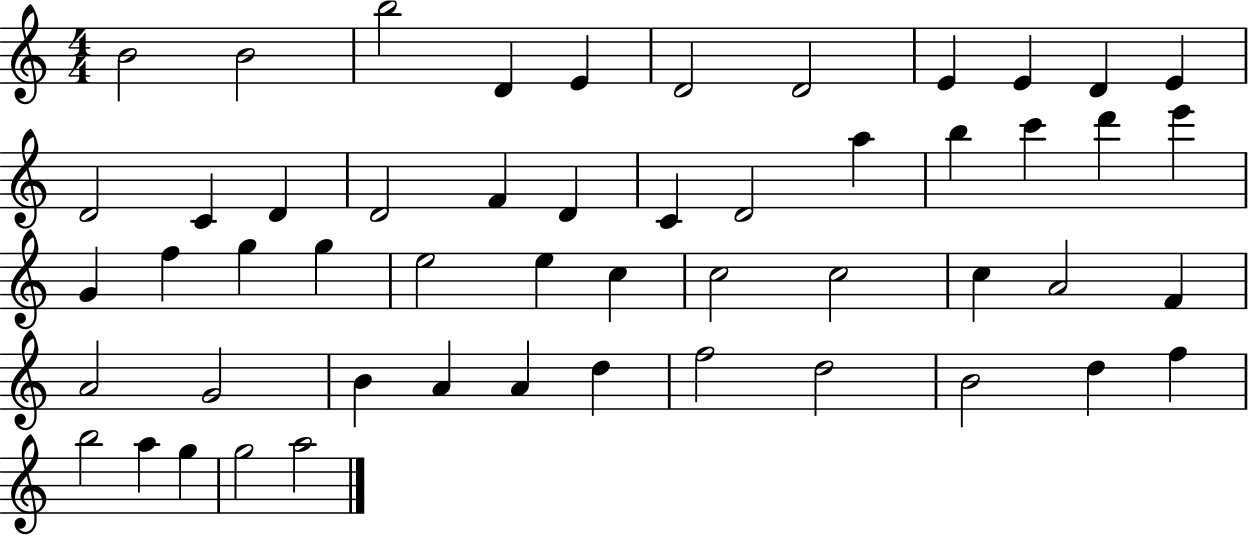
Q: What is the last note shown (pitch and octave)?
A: A5